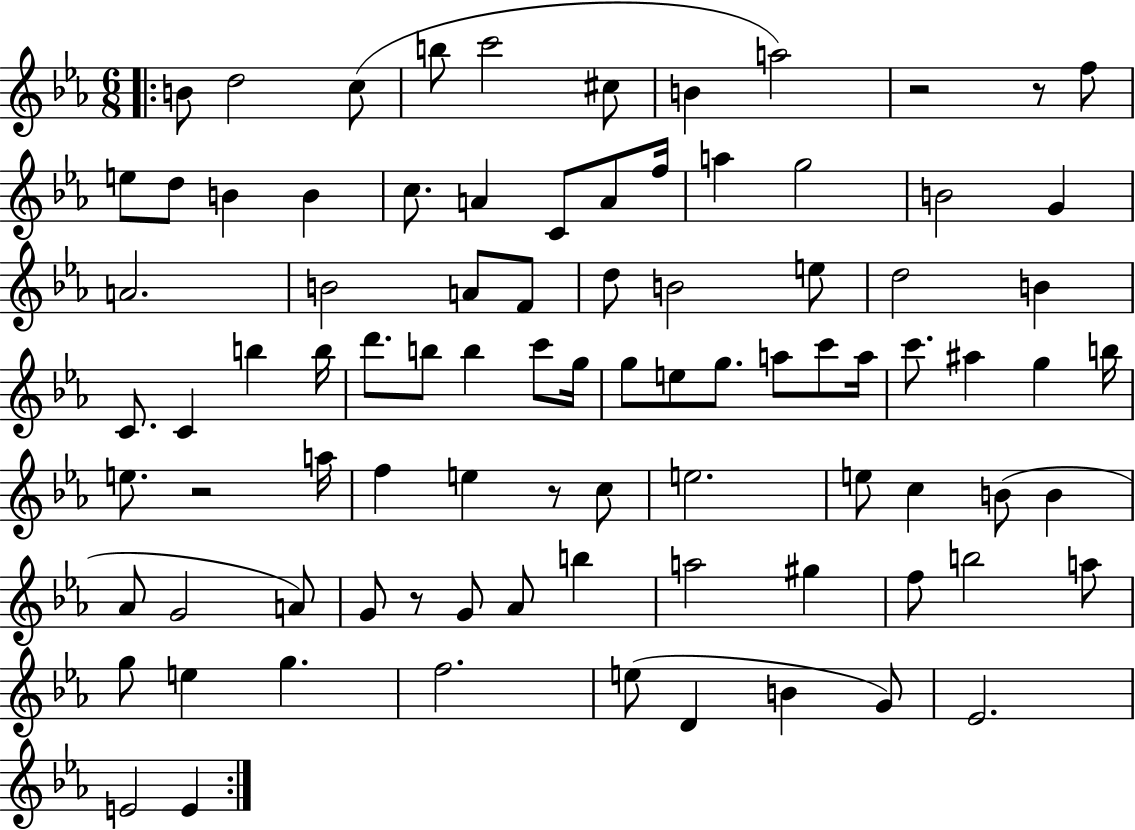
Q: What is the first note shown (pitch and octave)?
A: B4